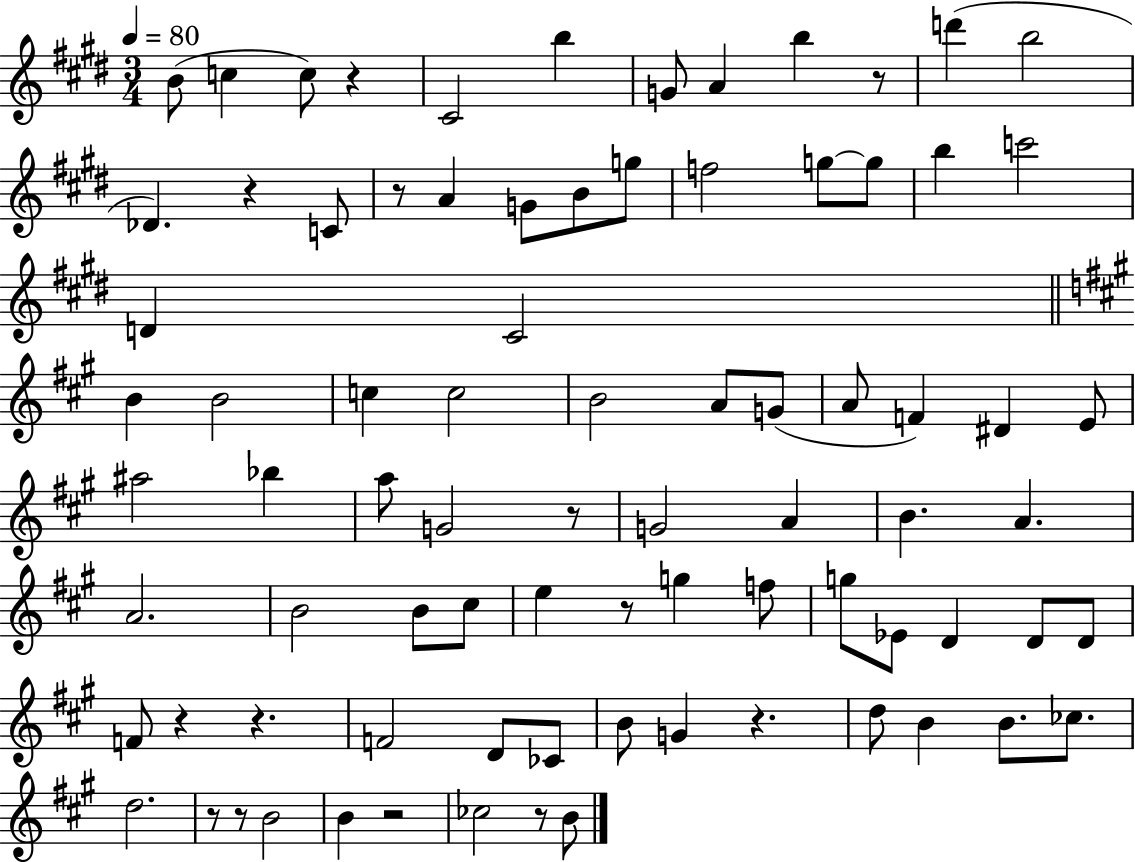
B4/e C5/q C5/e R/q C#4/h B5/q G4/e A4/q B5/q R/e D6/q B5/h Db4/q. R/q C4/e R/e A4/q G4/e B4/e G5/e F5/h G5/e G5/e B5/q C6/h D4/q C#4/h B4/q B4/h C5/q C5/h B4/h A4/e G4/e A4/e F4/q D#4/q E4/e A#5/h Bb5/q A5/e G4/h R/e G4/h A4/q B4/q. A4/q. A4/h. B4/h B4/e C#5/e E5/q R/e G5/q F5/e G5/e Eb4/e D4/q D4/e D4/e F4/e R/q R/q. F4/h D4/e Cb4/e B4/e G4/q R/q. D5/e B4/q B4/e. Cb5/e. D5/h. R/e R/e B4/h B4/q R/h Cb5/h R/e B4/e